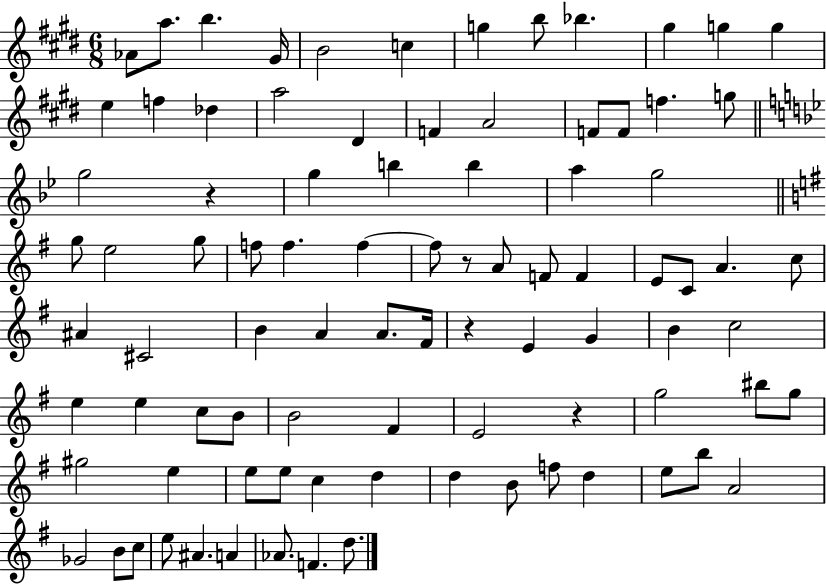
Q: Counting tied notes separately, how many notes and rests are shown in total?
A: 89